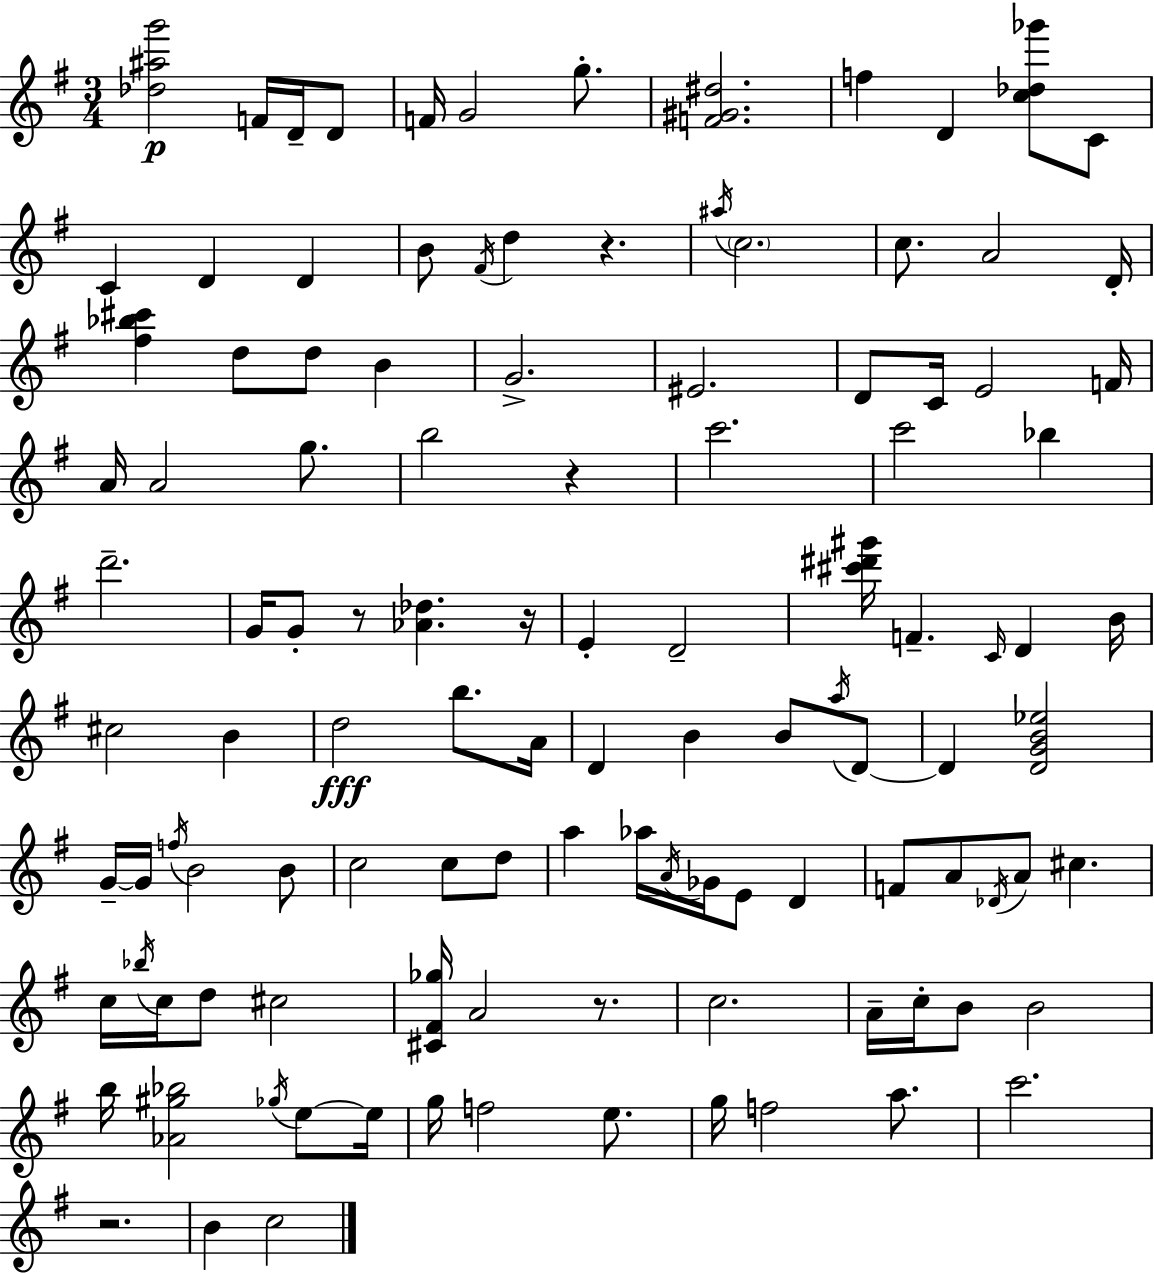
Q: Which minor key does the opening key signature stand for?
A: E minor